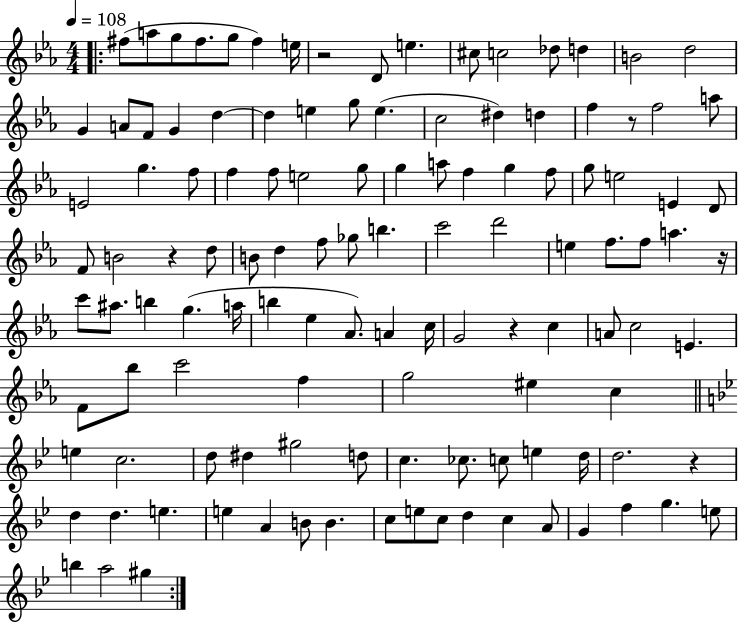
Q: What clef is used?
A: treble